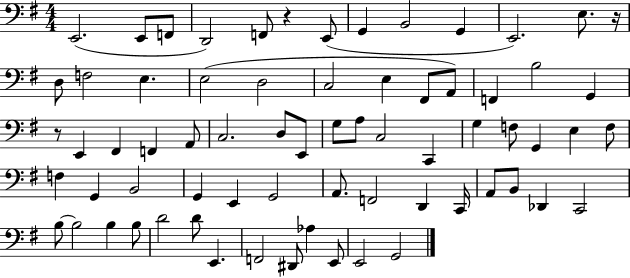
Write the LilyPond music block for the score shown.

{
  \clef bass
  \numericTimeSignature
  \time 4/4
  \key g \major
  e,2.( e,8 f,8 | d,2) f,8 r4 e,8( | g,4 b,2 g,4 | e,2.) e8. r16 | \break d8 f2 e4. | e2( d2 | c2 e4 fis,8 a,8) | f,4 b2 g,4 | \break r8 e,4 fis,4 f,4 a,8 | c2. d8 e,8 | g8 a8 c2 c,4 | g4 f8 g,4 e4 f8 | \break f4 g,4 b,2 | g,4 e,4 g,2 | a,8. f,2 d,4 c,16 | a,8 b,8 des,4 c,2 | \break b8~ b2 b4 b8 | d'2 d'8 e,4. | f,2 dis,8 aes4 e,8 | e,2 g,2 | \break \bar "|."
}